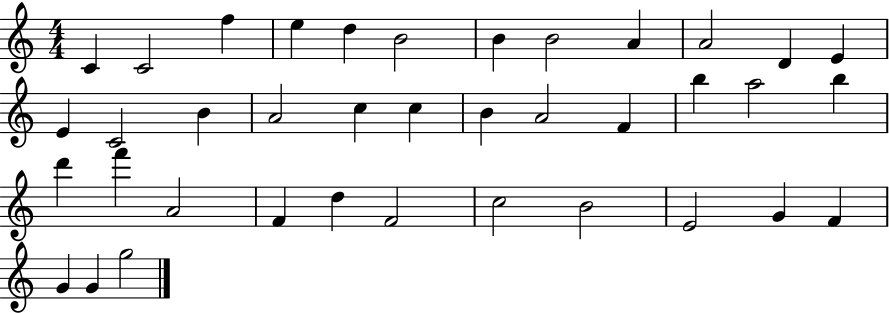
C4/q C4/h F5/q E5/q D5/q B4/h B4/q B4/h A4/q A4/h D4/q E4/q E4/q C4/h B4/q A4/h C5/q C5/q B4/q A4/h F4/q B5/q A5/h B5/q D6/q F6/q A4/h F4/q D5/q F4/h C5/h B4/h E4/h G4/q F4/q G4/q G4/q G5/h